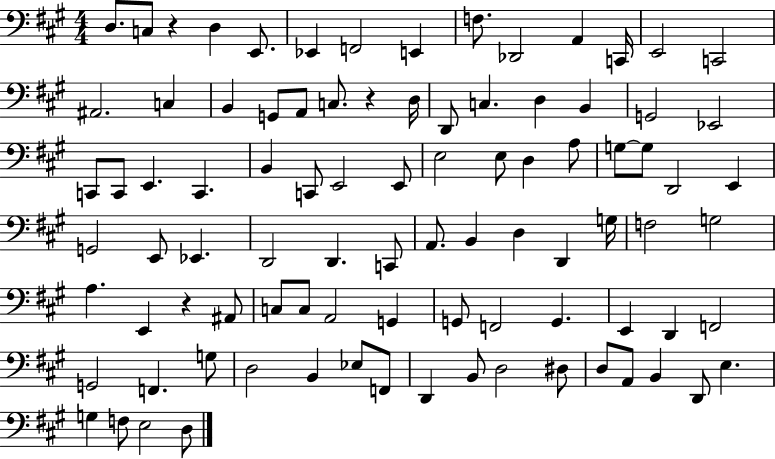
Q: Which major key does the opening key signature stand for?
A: A major